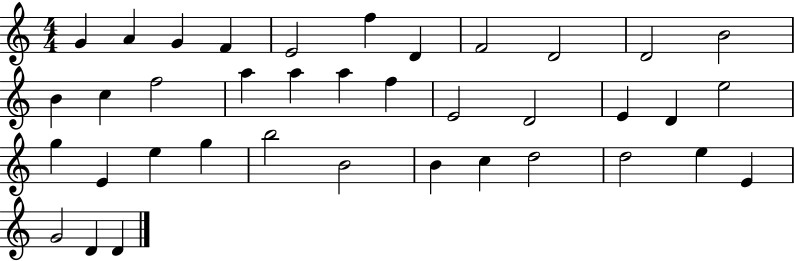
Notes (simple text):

G4/q A4/q G4/q F4/q E4/h F5/q D4/q F4/h D4/h D4/h B4/h B4/q C5/q F5/h A5/q A5/q A5/q F5/q E4/h D4/h E4/q D4/q E5/h G5/q E4/q E5/q G5/q B5/h B4/h B4/q C5/q D5/h D5/h E5/q E4/q G4/h D4/q D4/q